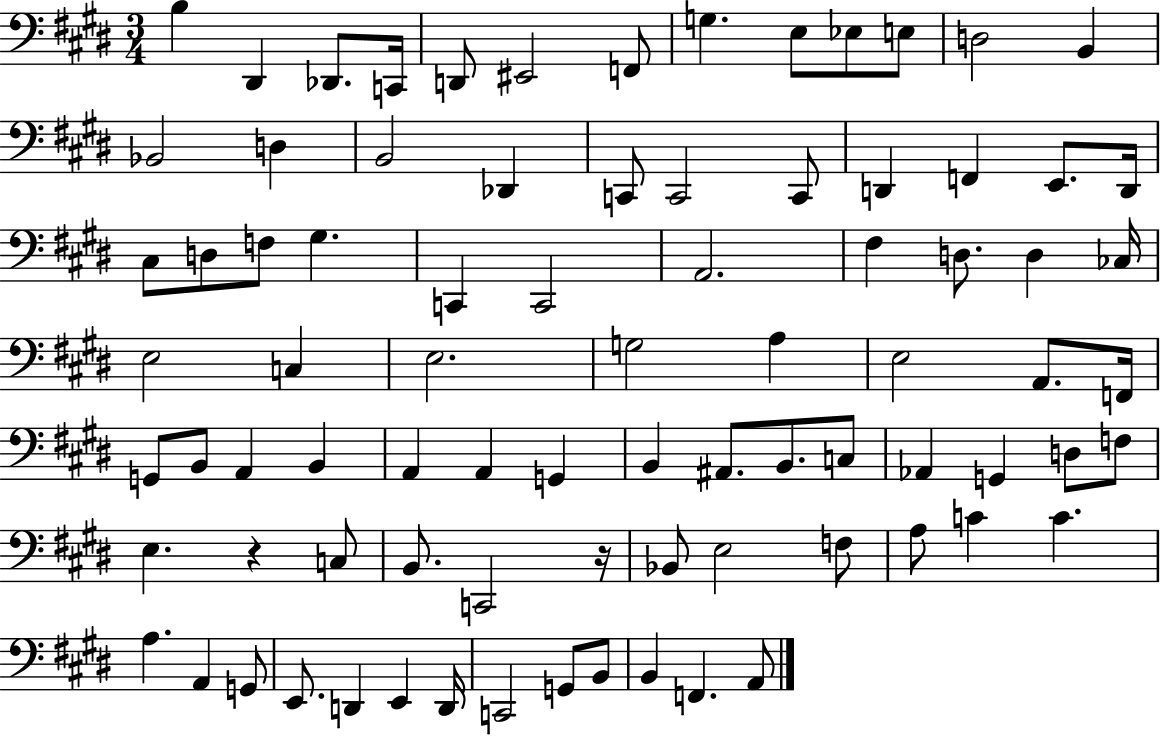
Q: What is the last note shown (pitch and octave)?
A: A2